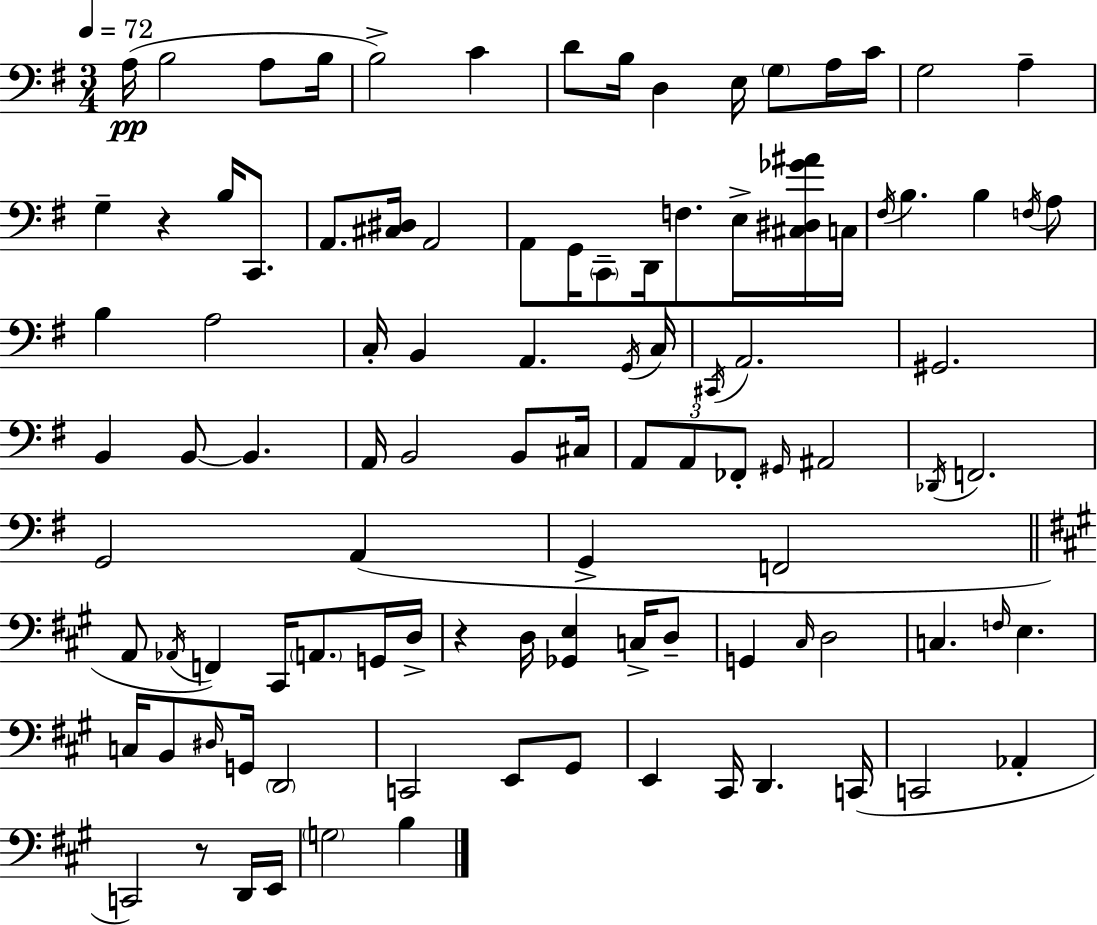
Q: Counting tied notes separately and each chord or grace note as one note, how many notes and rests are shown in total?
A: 101